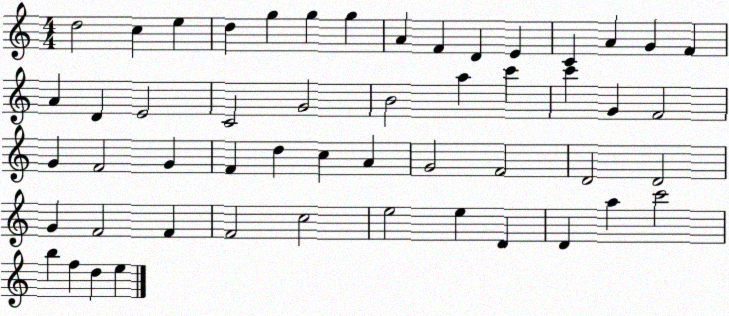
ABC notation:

X:1
T:
M:4/4
L:1/8
K:C
d4 c2 e2 | d2 g2 g2 g2 | A2 F2 D2 E2 | C2 A2 G2 F2 |
A2 D2 E4 | C4 G4 | B4 a2 c'2 | c'2 G2 F4 |
G2 F4 G2 | F2 d2 c2 A2 | G4 F4 | D4 D4 |
G2 F4 F2 | F4 c4 | e4 e2 D2 | D2 a2 c'4 |
b2 f2 d2 e2 |]